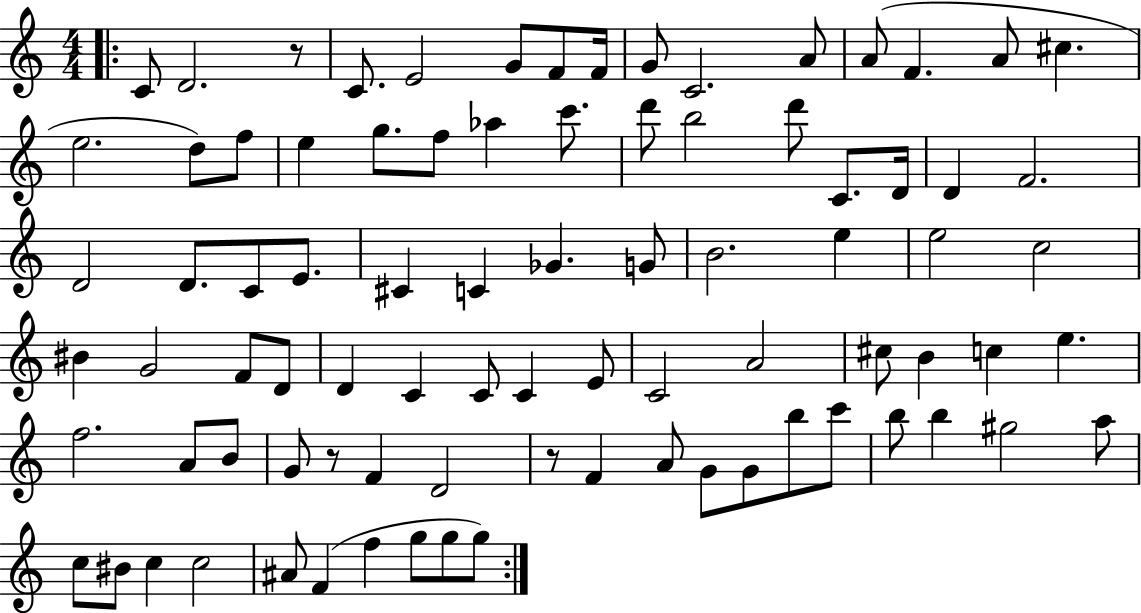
{
  \clef treble
  \numericTimeSignature
  \time 4/4
  \key c \major
  \repeat volta 2 { \bar ".|:" c'8 d'2. r8 | c'8. e'2 g'8 f'8 f'16 | g'8 c'2. a'8 | a'8( f'4. a'8 cis''4. | \break e''2. d''8) f''8 | e''4 g''8. f''8 aes''4 c'''8. | d'''8 b''2 d'''8 c'8. d'16 | d'4 f'2. | \break d'2 d'8. c'8 e'8. | cis'4 c'4 ges'4. g'8 | b'2. e''4 | e''2 c''2 | \break bis'4 g'2 f'8 d'8 | d'4 c'4 c'8 c'4 e'8 | c'2 a'2 | cis''8 b'4 c''4 e''4. | \break f''2. a'8 b'8 | g'8 r8 f'4 d'2 | r8 f'4 a'8 g'8 g'8 b''8 c'''8 | b''8 b''4 gis''2 a''8 | \break c''8 bis'8 c''4 c''2 | ais'8 f'4( f''4 g''8 g''8 g''8) | }
}